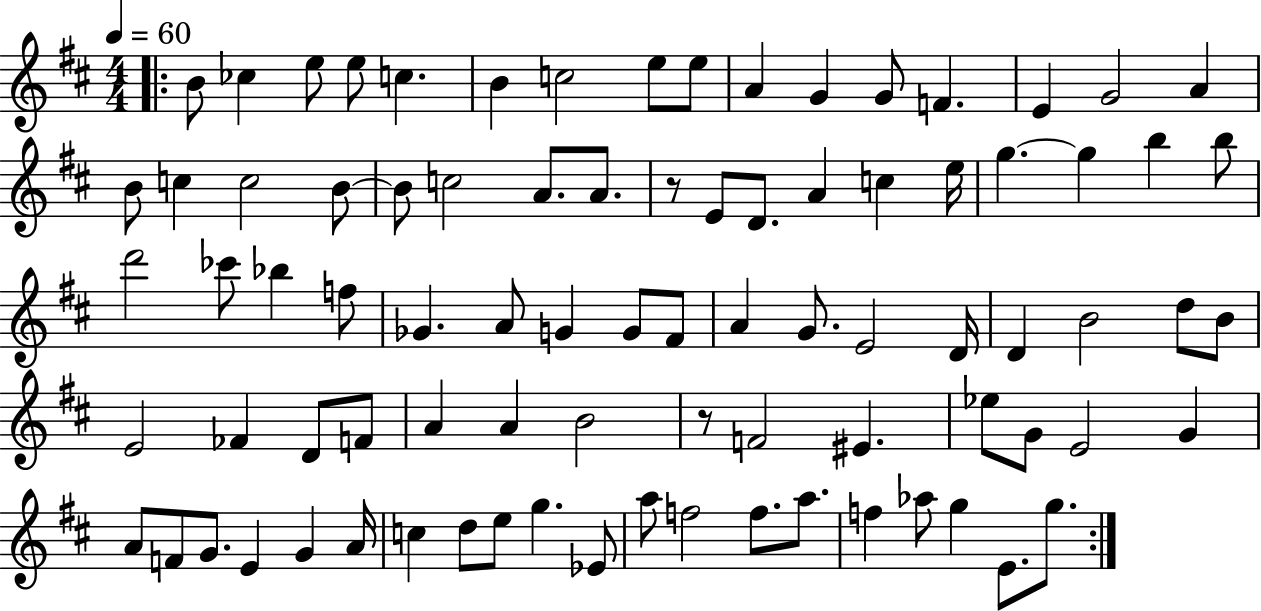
{
  \clef treble
  \numericTimeSignature
  \time 4/4
  \key d \major
  \tempo 4 = 60
  \repeat volta 2 { \bar ".|:" b'8 ces''4 e''8 e''8 c''4. | b'4 c''2 e''8 e''8 | a'4 g'4 g'8 f'4. | e'4 g'2 a'4 | \break b'8 c''4 c''2 b'8~ | b'8 c''2 a'8. a'8. | r8 e'8 d'8. a'4 c''4 e''16 | g''4.~ g''4 b''4 b''8 | \break d'''2 ces'''8 bes''4 f''8 | ges'4. a'8 g'4 g'8 fis'8 | a'4 g'8. e'2 d'16 | d'4 b'2 d''8 b'8 | \break e'2 fes'4 d'8 f'8 | a'4 a'4 b'2 | r8 f'2 eis'4. | ees''8 g'8 e'2 g'4 | \break a'8 f'8 g'8. e'4 g'4 a'16 | c''4 d''8 e''8 g''4. ees'8 | a''8 f''2 f''8. a''8. | f''4 aes''8 g''4 e'8. g''8. | \break }
}